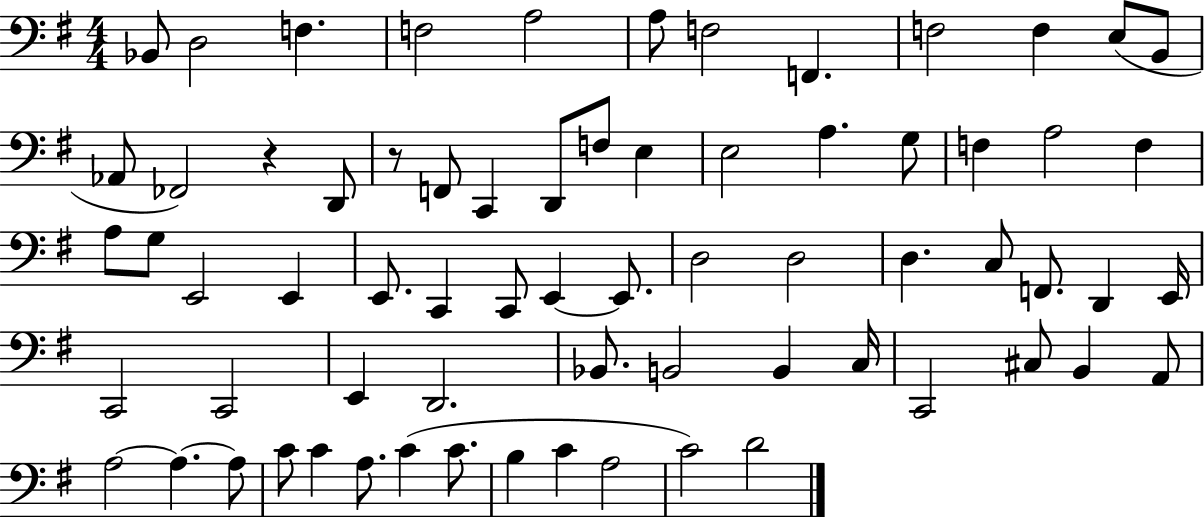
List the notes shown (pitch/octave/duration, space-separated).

Bb2/e D3/h F3/q. F3/h A3/h A3/e F3/h F2/q. F3/h F3/q E3/e B2/e Ab2/e Fb2/h R/q D2/e R/e F2/e C2/q D2/e F3/e E3/q E3/h A3/q. G3/e F3/q A3/h F3/q A3/e G3/e E2/h E2/q E2/e. C2/q C2/e E2/q E2/e. D3/h D3/h D3/q. C3/e F2/e. D2/q E2/s C2/h C2/h E2/q D2/h. Bb2/e. B2/h B2/q C3/s C2/h C#3/e B2/q A2/e A3/h A3/q. A3/e C4/e C4/q A3/e. C4/q C4/e. B3/q C4/q A3/h C4/h D4/h